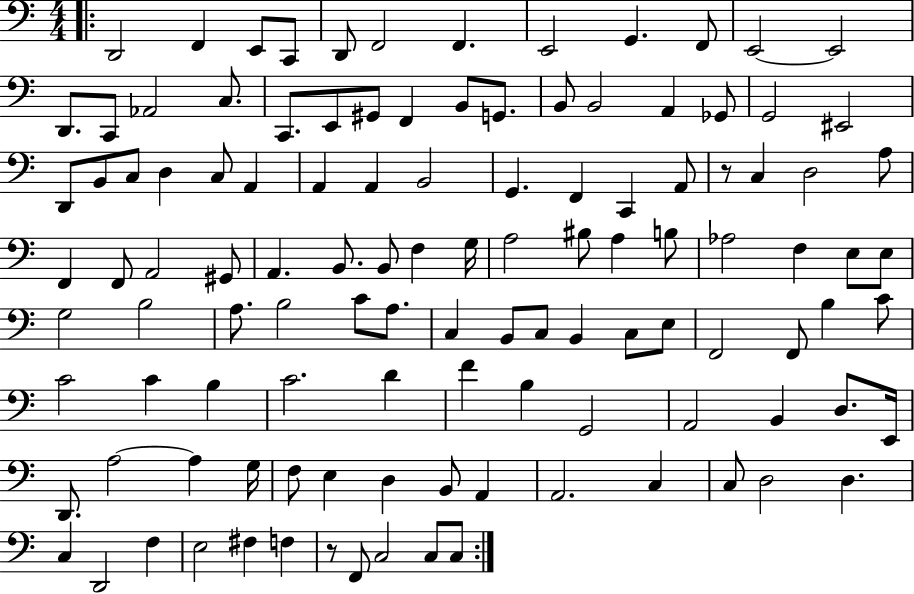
D2/h F2/q E2/e C2/e D2/e F2/h F2/q. E2/h G2/q. F2/e E2/h E2/h D2/e. C2/e Ab2/h C3/e. C2/e. E2/e G#2/e F2/q B2/e G2/e. B2/e B2/h A2/q Gb2/e G2/h E#2/h D2/e B2/e C3/e D3/q C3/e A2/q A2/q A2/q B2/h G2/q. F2/q C2/q A2/e R/e C3/q D3/h A3/e F2/q F2/e A2/h G#2/e A2/q. B2/e. B2/e F3/q G3/s A3/h B#3/e A3/q B3/e Ab3/h F3/q E3/e E3/e G3/h B3/h A3/e. B3/h C4/e A3/e. C3/q B2/e C3/e B2/q C3/e E3/e F2/h F2/e B3/q C4/e C4/h C4/q B3/q C4/h. D4/q F4/q B3/q G2/h A2/h B2/q D3/e. E2/s D2/e. A3/h A3/q G3/s F3/e E3/q D3/q B2/e A2/q A2/h. C3/q C3/e D3/h D3/q. C3/q D2/h F3/q E3/h F#3/q F3/q R/e F2/e C3/h C3/e C3/e